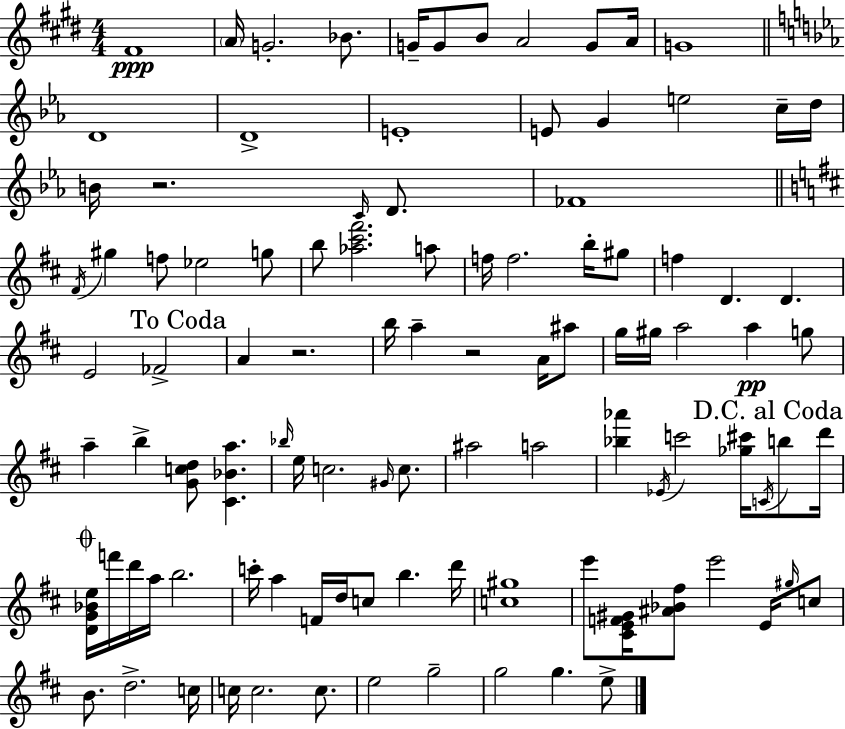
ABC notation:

X:1
T:
M:4/4
L:1/8
K:E
!ppp!F8 | A/2 .=G6 _B3/2 | !tenuto!=G/2 =G B A4 =G A/2 | =G8 ||
K:Cm
D8 | !accent!D8 | .=E8 | =E G2 =e4 !tenuto!c/2 d/2 |
=B/2 z6 {C/2} D3/2 | _F8 ||
K:D
{/F/2} ^g2 =f _e4 =g | b [_ac'f']6 =a | =f/2 =f6 .b/2 ^g | =f2 D3 D3 |
E4 !accent!_F4 "^To Coda"| A2 z6 | b/2 !tenuto!a2 z4 A/2 ^a | g/2 ^g/2 a4 !pp!a2 =g |
!tenuto!a2 !accent!b2 [G=cd] [^C_Ba]3 | {_b/2} e/2 =c6 {^G/2} =c3/2 | ^a4 =a4 | [_b_a']2 {/_E/2} =c'4 [_g^c']/2 {/=C/2} =b d'/2 "^D.C. al Coda"|
!coda![DG_Be]/2 =f'/2 d'/2 a/2 =b6 | .=c'/2 a2 =F/2 d/2 =c b3 d'/2 | [=c^g]8 | e' [CE=F^G]/2 [^A_B^f] e'4 E/2 {^g/2} =c |
B3/2 !accent!d6 =c/2 | =c/2 =c6 =c3/2 | e4 !tenuto!g4 | g4 g3 !accent!e |]